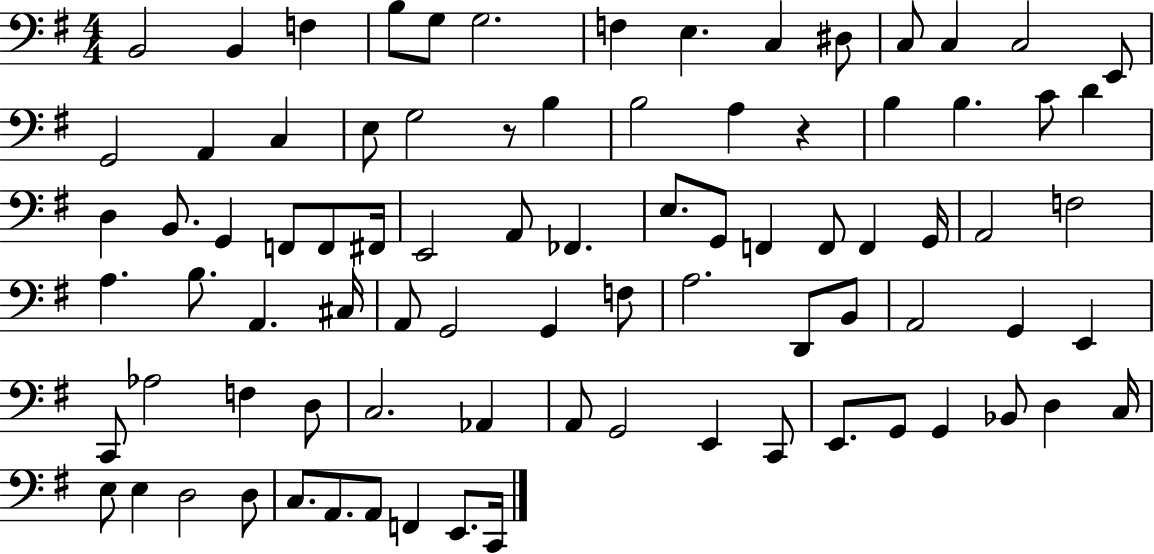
{
  \clef bass
  \numericTimeSignature
  \time 4/4
  \key g \major
  b,2 b,4 f4 | b8 g8 g2. | f4 e4. c4 dis8 | c8 c4 c2 e,8 | \break g,2 a,4 c4 | e8 g2 r8 b4 | b2 a4 r4 | b4 b4. c'8 d'4 | \break d4 b,8. g,4 f,8 f,8 fis,16 | e,2 a,8 fes,4. | e8. g,8 f,4 f,8 f,4 g,16 | a,2 f2 | \break a4. b8. a,4. cis16 | a,8 g,2 g,4 f8 | a2. d,8 b,8 | a,2 g,4 e,4 | \break c,8 aes2 f4 d8 | c2. aes,4 | a,8 g,2 e,4 c,8 | e,8. g,8 g,4 bes,8 d4 c16 | \break e8 e4 d2 d8 | c8. a,8. a,8 f,4 e,8. c,16 | \bar "|."
}